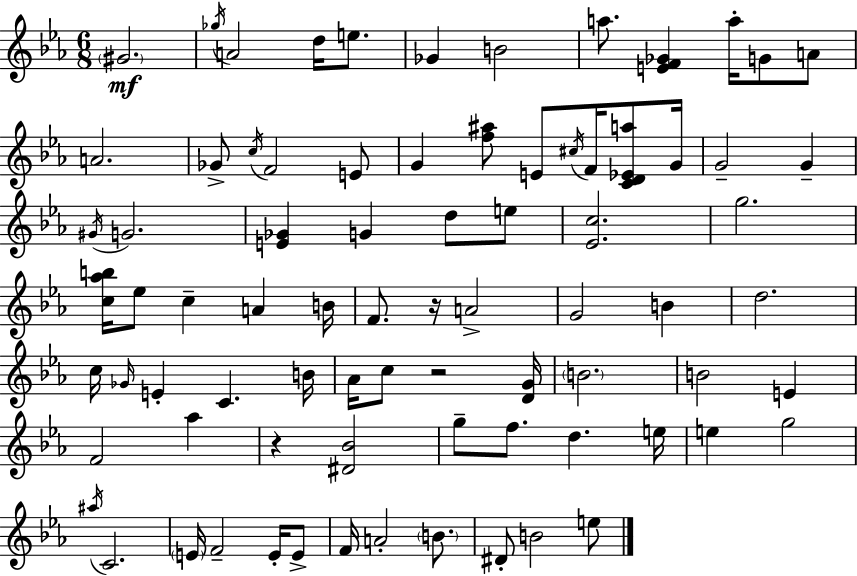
G#4/h. {Gb5/s} A4/h D5/s E5/e. Gb4/q B4/h A5/e. [E4,F4,Gb4]/q A5/s G4/e A4/e A4/h. Gb4/e {C5/s} F4/h E4/e G4/q [F5,A#5]/e E4/e {C#5/s} F4/s [C4,D4,Eb4,A5]/e G4/s G4/h G4/q {G#4/s} G4/h. [E4,Gb4]/q G4/q D5/e E5/e [Eb4,C5]/h. G5/h. [C5,Ab5,B5]/s Eb5/e C5/q A4/q B4/s F4/e. R/s A4/h G4/h B4/q D5/h. C5/s {Gb4/s} E4/q C4/q. B4/s Ab4/s C5/e R/h [D4,G4]/s B4/h. B4/h E4/q F4/h Ab5/q R/q [D#4,Bb4]/h G5/e F5/e. D5/q. E5/s E5/q G5/h {A#5/s} C4/h. E4/s F4/h E4/s E4/e F4/s A4/h B4/e. D#4/e B4/h E5/e